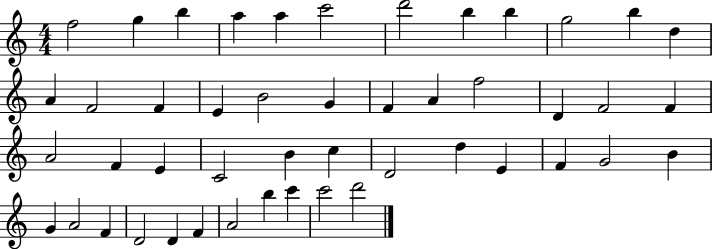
F5/h G5/q B5/q A5/q A5/q C6/h D6/h B5/q B5/q G5/h B5/q D5/q A4/q F4/h F4/q E4/q B4/h G4/q F4/q A4/q F5/h D4/q F4/h F4/q A4/h F4/q E4/q C4/h B4/q C5/q D4/h D5/q E4/q F4/q G4/h B4/q G4/q A4/h F4/q D4/h D4/q F4/q A4/h B5/q C6/q C6/h D6/h